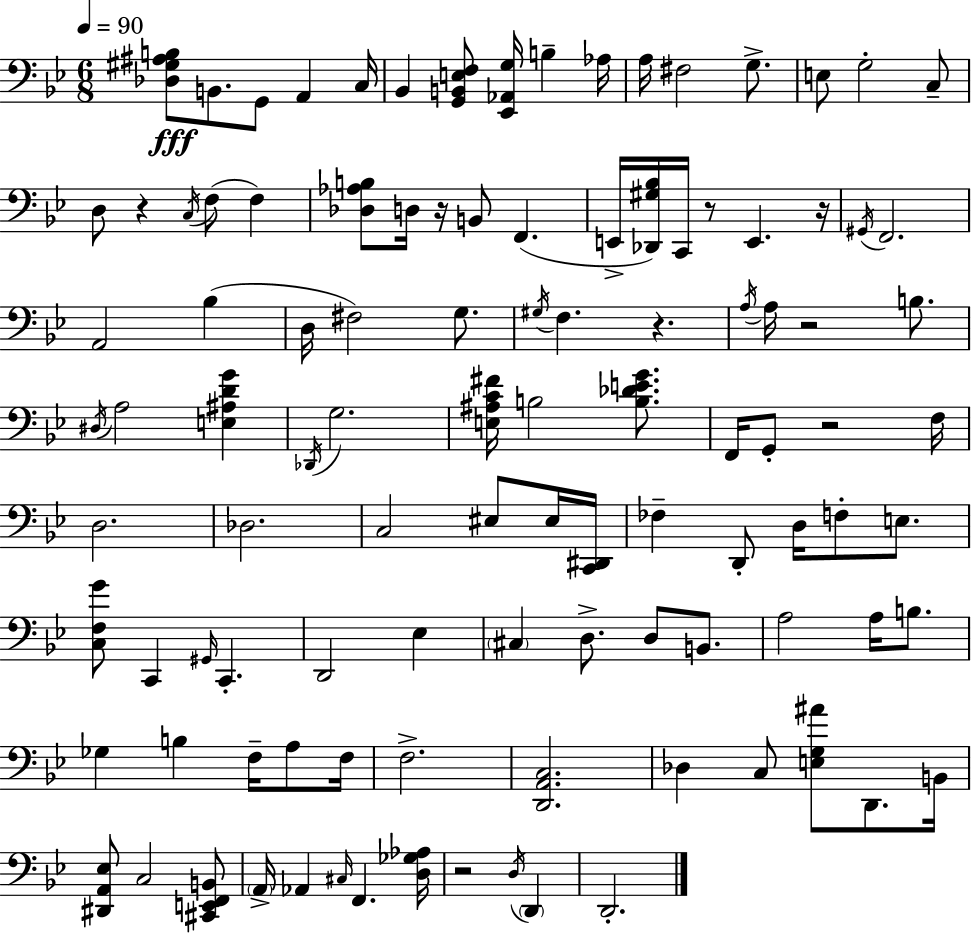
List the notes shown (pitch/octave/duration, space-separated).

[Db3,G#3,A#3,B3]/e B2/e. G2/e A2/q C3/s Bb2/q [G2,B2,E3,F3]/e [Eb2,Ab2,G3]/s B3/q Ab3/s A3/s F#3/h G3/e. E3/e G3/h C3/e D3/e R/q {C3/s} F3/e F3/q [Db3,Ab3,B3]/e D3/s R/s B2/e F2/q. E2/s [Db2,G#3,Bb3]/s C2/s R/e E2/q. R/s {G#2/s} F2/h. A2/h Bb3/q D3/s F#3/h G3/e. {G#3/s} F3/q. R/q. {A3/s} A3/s R/h B3/e. {D#3/s} A3/h [E3,A#3,D4,G4]/q {Db2/s} G3/h. [E3,A#3,C4,F#4]/s B3/h [B3,Db4,E4,G4]/e. F2/s G2/e R/h F3/s D3/h. Db3/h. C3/h E#3/e E#3/s [C2,D#2]/s Fb3/q D2/e D3/s F3/e E3/e. [C3,F3,G4]/e C2/q {G#2/s} C2/q. D2/h Eb3/q C#3/q D3/e. D3/e B2/e. A3/h A3/s B3/e. Gb3/q B3/q F3/s A3/e F3/s F3/h. [D2,A2,C3]/h. Db3/q C3/e [E3,G3,A#4]/e D2/e. B2/s [D#2,A2,Eb3]/e C3/h [C#2,E2,F2,B2]/e A2/s Ab2/q {C#3/s} F2/q. [D3,Gb3,Ab3]/s R/h {D3/s} D2/q D2/h.